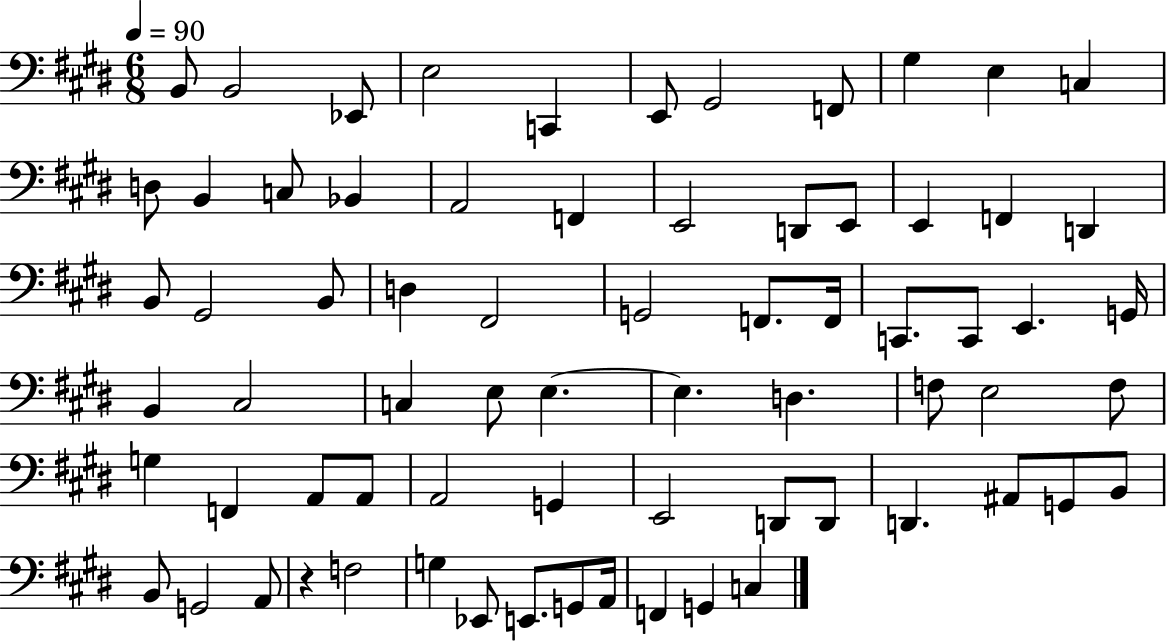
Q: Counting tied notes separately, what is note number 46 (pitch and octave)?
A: G3